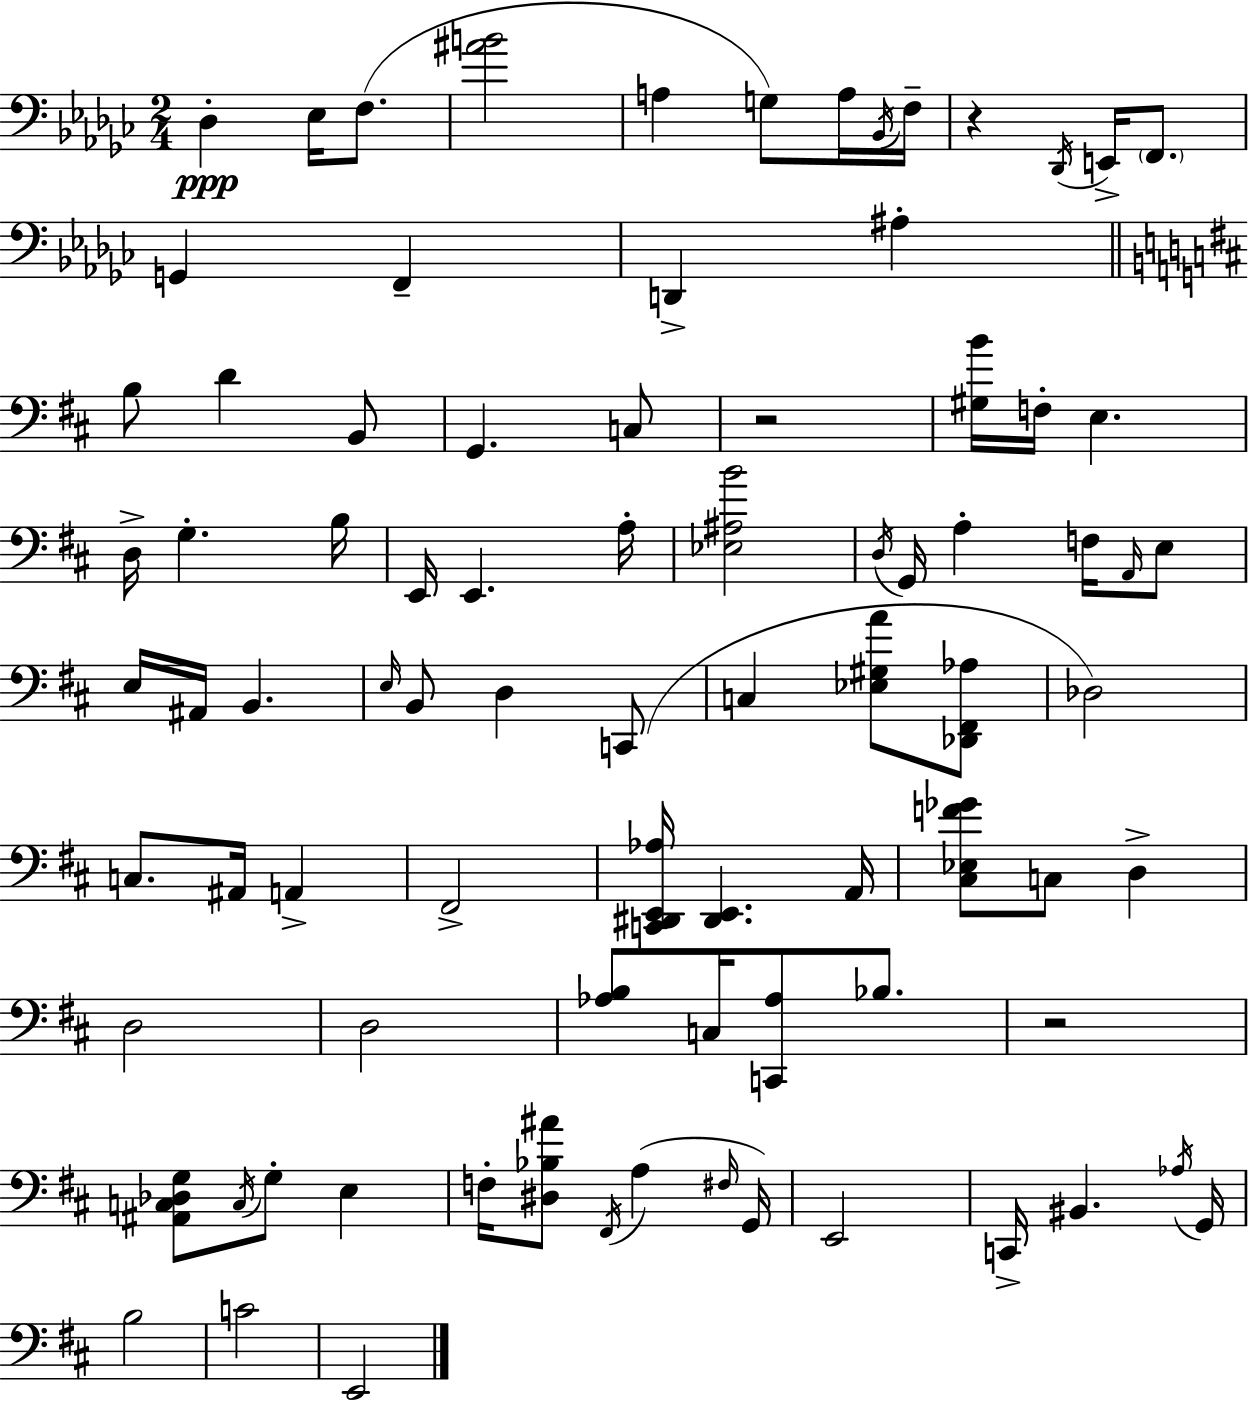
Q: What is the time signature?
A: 2/4